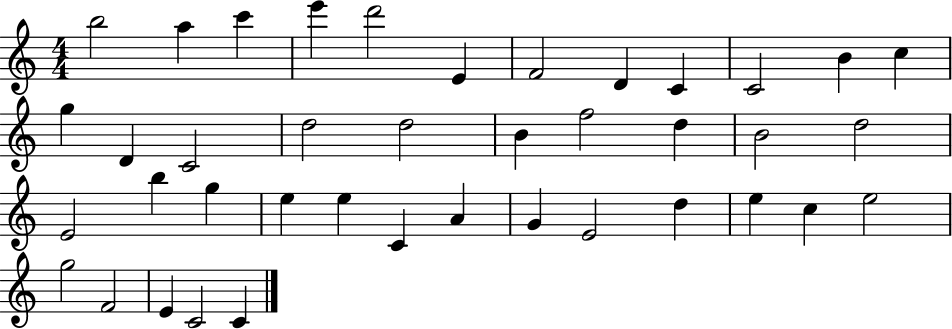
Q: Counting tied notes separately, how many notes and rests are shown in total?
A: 40